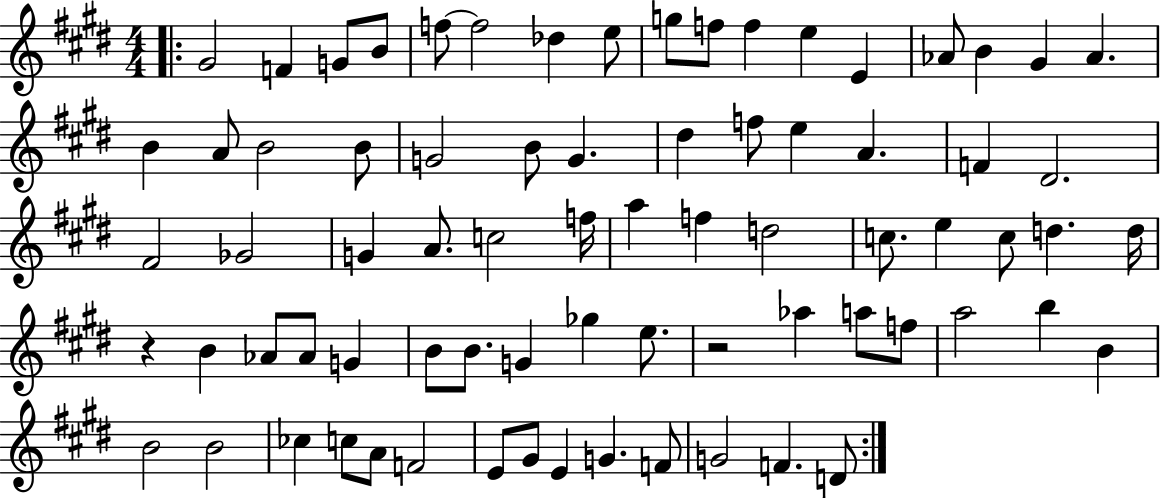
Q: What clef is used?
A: treble